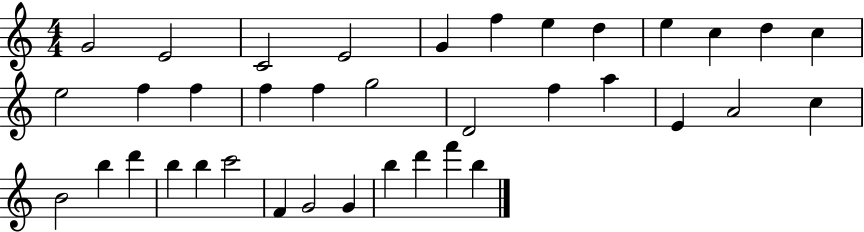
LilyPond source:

{
  \clef treble
  \numericTimeSignature
  \time 4/4
  \key c \major
  g'2 e'2 | c'2 e'2 | g'4 f''4 e''4 d''4 | e''4 c''4 d''4 c''4 | \break e''2 f''4 f''4 | f''4 f''4 g''2 | d'2 f''4 a''4 | e'4 a'2 c''4 | \break b'2 b''4 d'''4 | b''4 b''4 c'''2 | f'4 g'2 g'4 | b''4 d'''4 f'''4 b''4 | \break \bar "|."
}